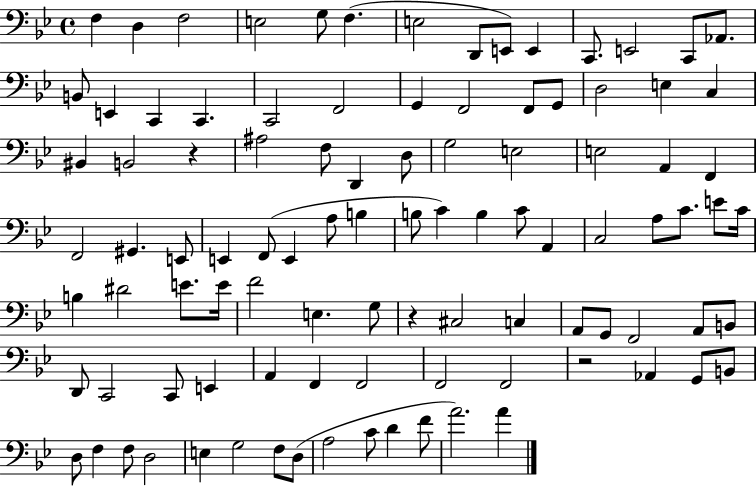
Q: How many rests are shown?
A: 3